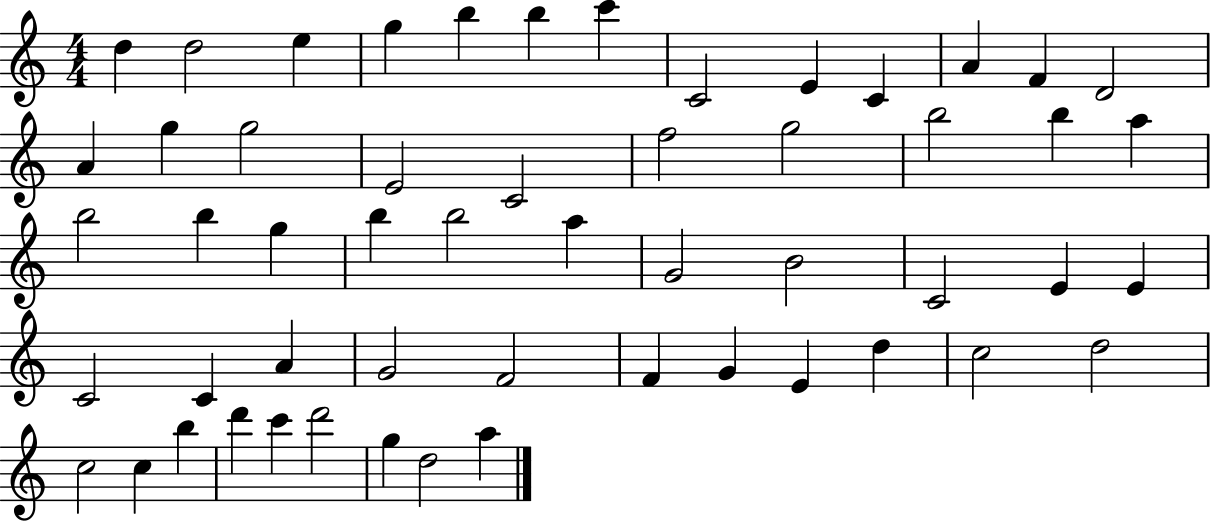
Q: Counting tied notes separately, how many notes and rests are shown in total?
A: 54